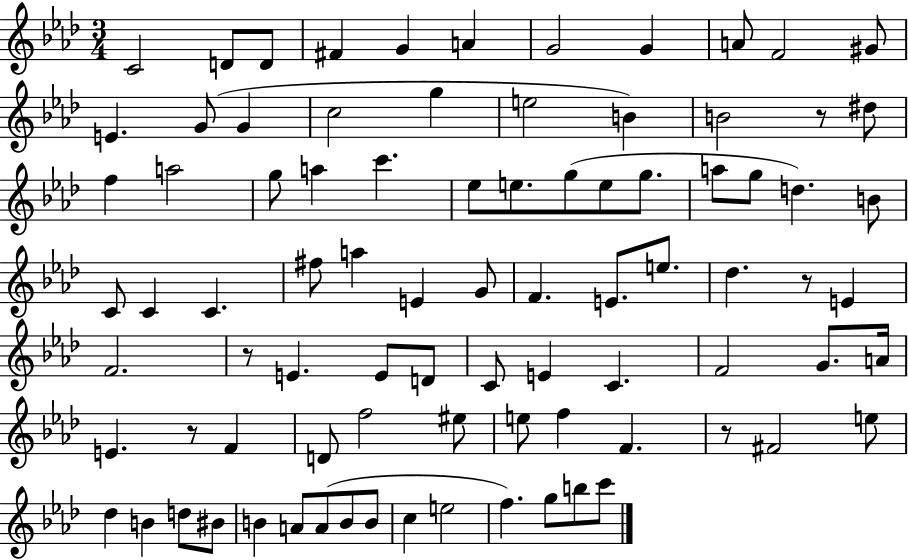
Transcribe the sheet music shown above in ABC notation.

X:1
T:
M:3/4
L:1/8
K:Ab
C4 =D =D | ^F2 G2 =A2 | G4 G2 | =A F4 ^G |
=E3 (G G2 | c4 g2 | =e4 =B2) | =B4 z ^d |
f2 =a4 | g =a2 c'3 | e =e3/2 (g =e g3/2 | =a g =d3) =B |
C C2 C3 | ^f =a2 =E2 G | F3 =E3/2 =e3/2 | d3 z =E2 |
F6 | z =E3 =E =D | C =E2 C3 | F4 G3/2 =A/2 |
=E3 z F2 | =D f4 ^e | =e f2 F3 | z ^F4 =e |
d2 =B2 =d ^B | =B2 =A (=A =B =B | c2 =e4 | f3) g =b c' |]